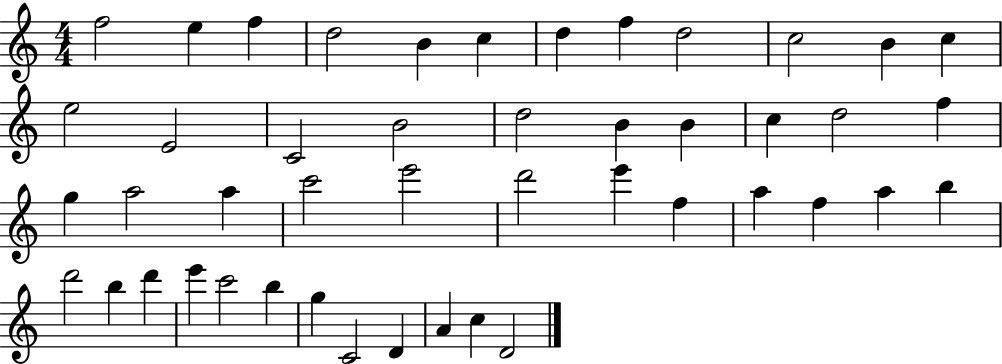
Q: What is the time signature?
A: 4/4